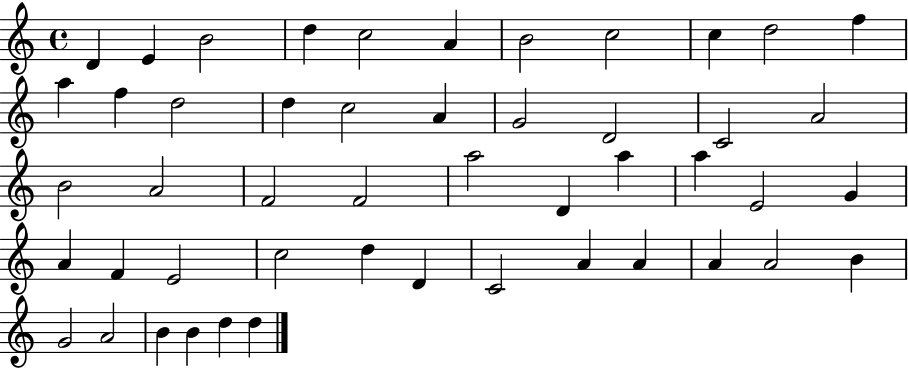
D4/q E4/q B4/h D5/q C5/h A4/q B4/h C5/h C5/q D5/h F5/q A5/q F5/q D5/h D5/q C5/h A4/q G4/h D4/h C4/h A4/h B4/h A4/h F4/h F4/h A5/h D4/q A5/q A5/q E4/h G4/q A4/q F4/q E4/h C5/h D5/q D4/q C4/h A4/q A4/q A4/q A4/h B4/q G4/h A4/h B4/q B4/q D5/q D5/q